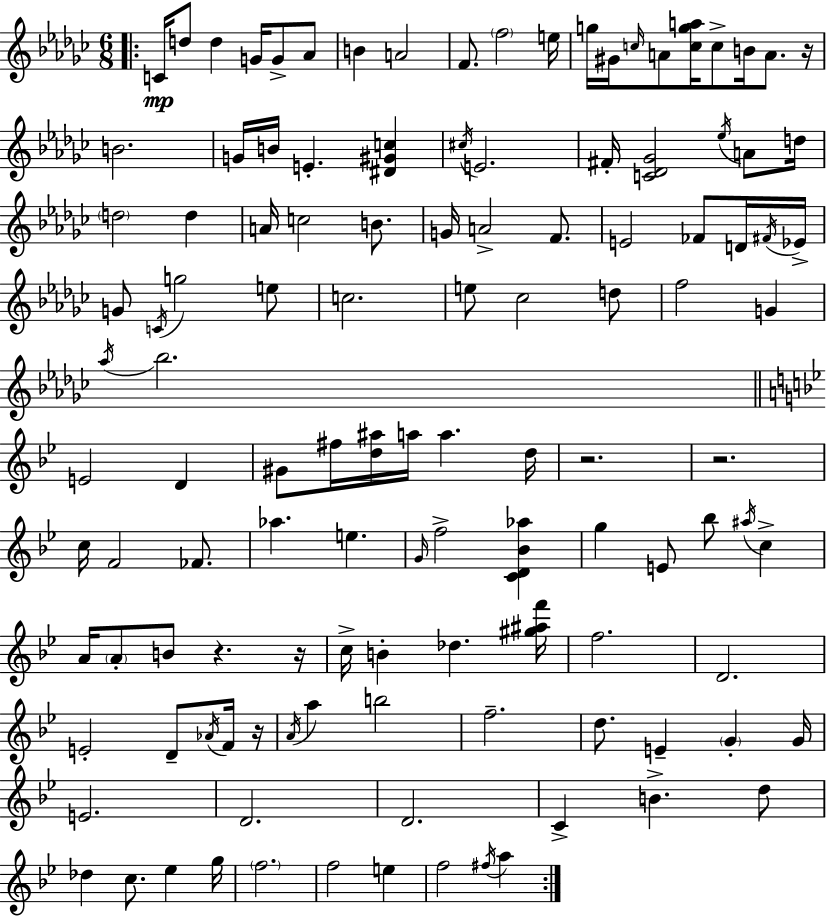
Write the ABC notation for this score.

X:1
T:
M:6/8
L:1/8
K:Ebm
|: !mp!=C/2 =d =d2 =G/2 !accent!=G A | =B2 =A4 | F3/2 f4 =e/2 | =g/2 ^G/2 {=c/2} =A [=c=g=a]/2 !accent!=c =B/2 =A3/2 z/2 |
=B6 | =G/2 =B/2 .=E3 [^D^G=c]2 | {/^c/2} =E6 | .^F/2 [=CDG]4 {/e/2} =A =d/2 |
=d4 =d2 | =A/2 =c4 =B3/2 | =G/2 !accent!=A4 F3/2 | =E4 _F =D/2 {/^F/2} !accent!_E/2 |
=G {/=C/2} =g4 =e | =c6 | =e c4 =d | f4 =G2 |
{/a/2} b6 ||
K:Bb
=E4 D2 | ^G ^f/2 [d^a]/2 =a/2 =a3 d/2 | z6 | z6 |
c/2 F4 _F3/2 | _a3 =e3 | {G/2} !accent!f4 [CDB_a]2 | g2 =E b {/^a/2} !accent!c2 |
A/2 .A =B z3 z/2 | !accent!c/2 .=B2 _d3 [^g^af']/2 | f6 | D6 |
.=E4 !tenuto!D {/_A/2} F/2 z/2 | {/A/2} a2 =b4 | !tenuto!f6 | d3/2 !tenuto!=E2 .G2 G/2 |
=E6 | D6 | D6 | !accent!C2 !accent!=B3 d |
_d2 c3/2 e2 g/2 | f6 | f4 =e2 | f4 {/^f/2} a2 :|